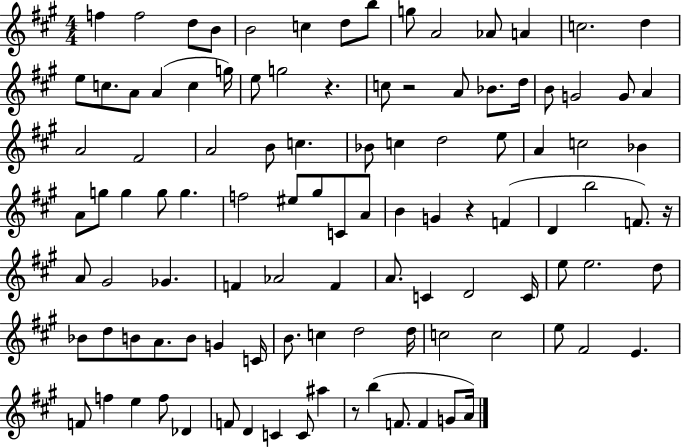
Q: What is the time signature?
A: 4/4